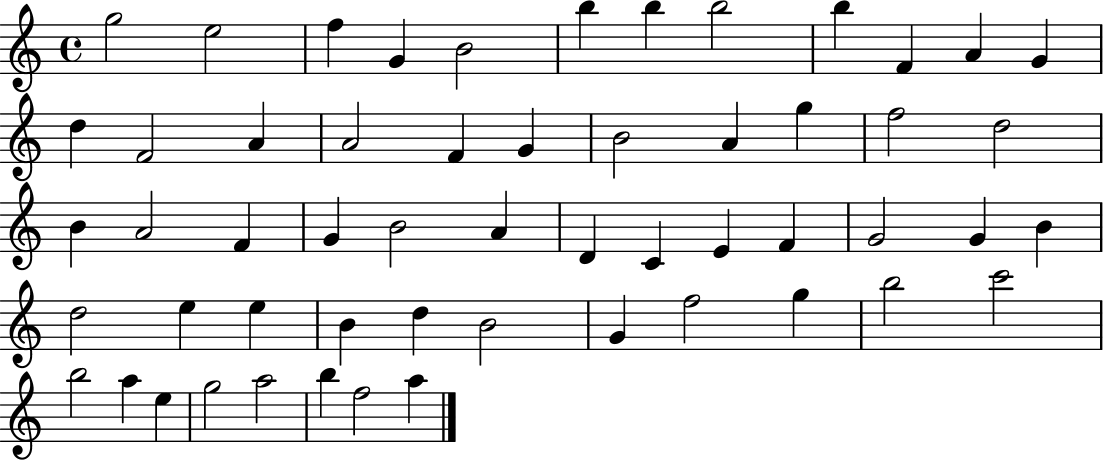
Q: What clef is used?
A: treble